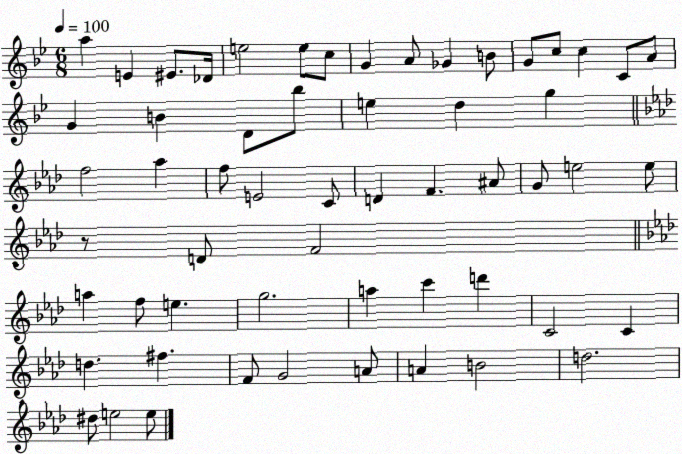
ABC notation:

X:1
T:
M:6/8
L:1/8
Q:1/4=100
K:Bb
a2 =E2 ^E3/2 _D/2 | =e4 =e c | G2 A _G2 =B | G c c2 C A |
G2 =B2 D _b | =e2 d2 g2 ||
K:Fm
f4 a2 | f =E4 C | =D2 F3 ^A | G =e4 =e |
z =D F4 ||
K:Fm
=a2 f =e3 | g6 | =a2 c'2 =d'2 | C4 C2 |
=d3 ^f3 | F G4 =A | =A2 =B4 | =d6 |
^d =e4 =e |]